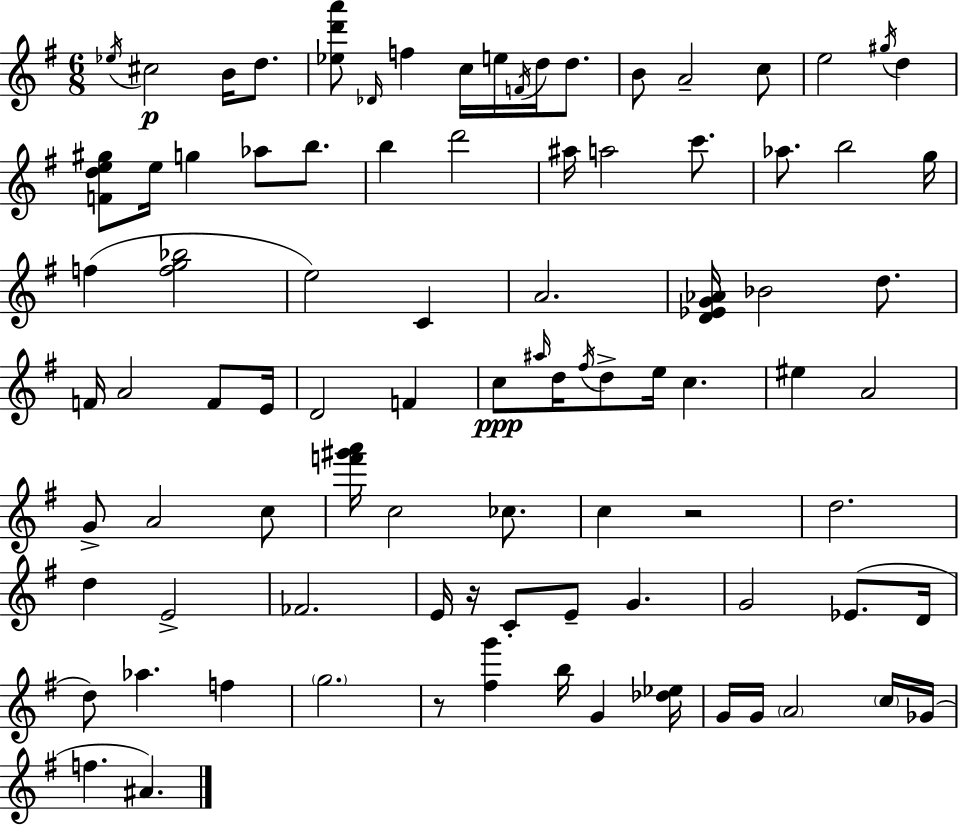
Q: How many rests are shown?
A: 3